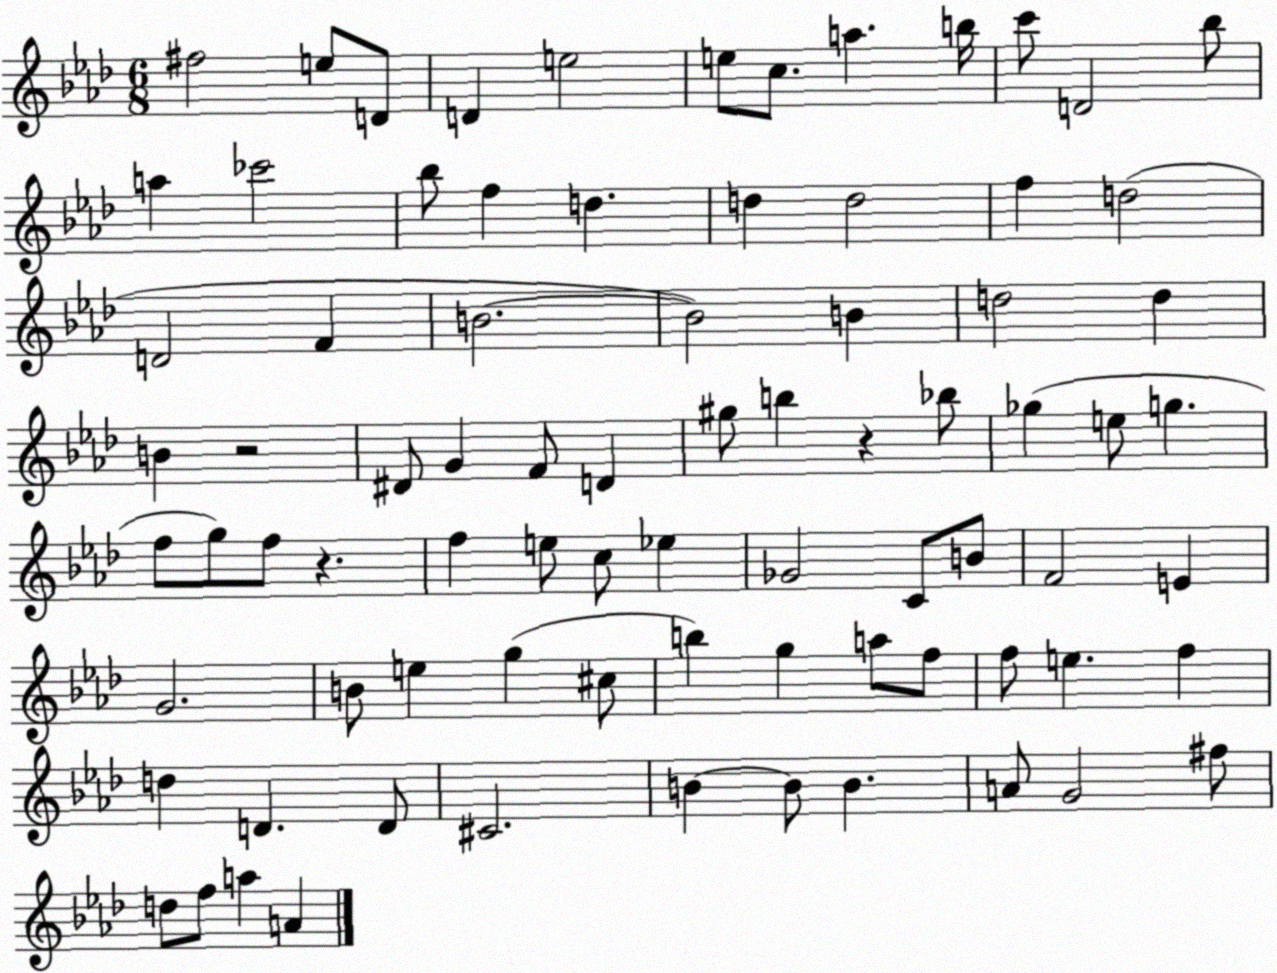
X:1
T:
M:6/8
L:1/8
K:Ab
^f4 =e =D | =D2 =e4 | =e c3/2 =a3 =b/2 | c' =D4 b |
=a2 _c'4 | b f2 =d3 | =d2 =d4 | f2 (=d4 |
=D4 F2 | =B6- | =B4) =B2 | =d4 =d2 |
=B2 z4 | ^D G2 F =D2 | ^g =b2 z2 _b | (_g2 =e =g3 |
f g) f z3 | f2 =e c _e2 | _G4 C =B | F4 =E2 |
G6 | =B =e2 (g2 ^c | =b2) g2 =a f | f =e3 f2 |
=d2 =D3 =D | ^C6 | =B2- =B =B3 | =A G4 ^f |
=d f =a2 =A2 |]